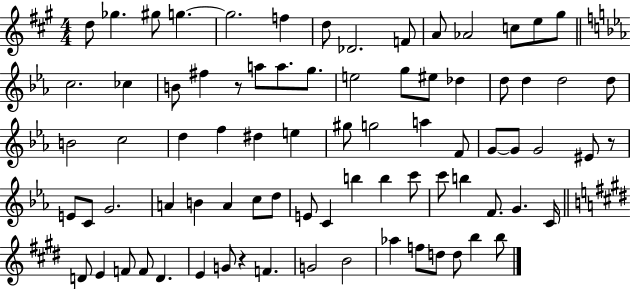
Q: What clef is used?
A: treble